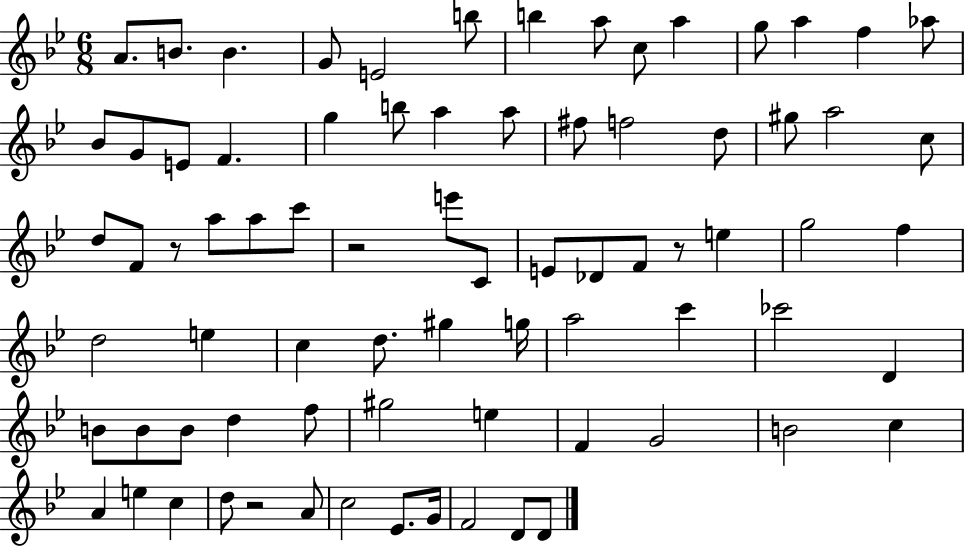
X:1
T:
M:6/8
L:1/8
K:Bb
A3/2 =B3/2 =B3 | G =E4 =b | =b2 a c a2 | g a2 f2 _a |
B G =E F3 | g2 =b a2 a | ^f =f4 d | ^g a4 c |
d F z a a c' | z4 =e' C | =E _D F z =e2 | g4 f2 |
d4 =e2 | c2 d3/2 ^g2 =g/2 | a4 c'2 | _c'4 D2 |
=B =B =B d2 f | ^g4 =e2 | F2 G4 | =B4 c2 |
A2 =e2 c2 | d z4 A | c4 E3/2 G/2 | F4 D D |]